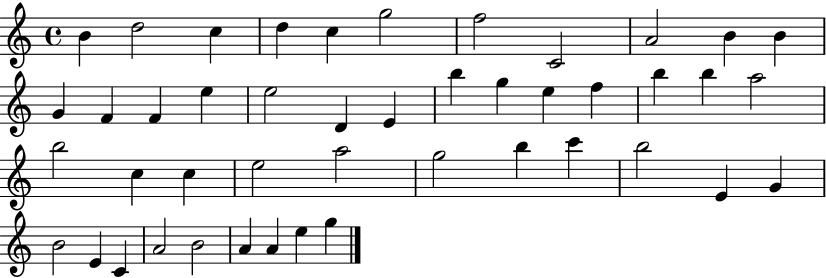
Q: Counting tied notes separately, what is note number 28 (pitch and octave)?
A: C5